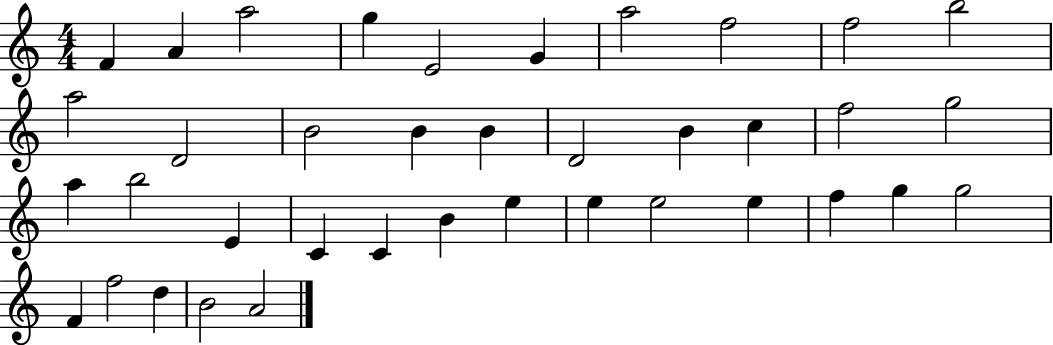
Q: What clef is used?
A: treble